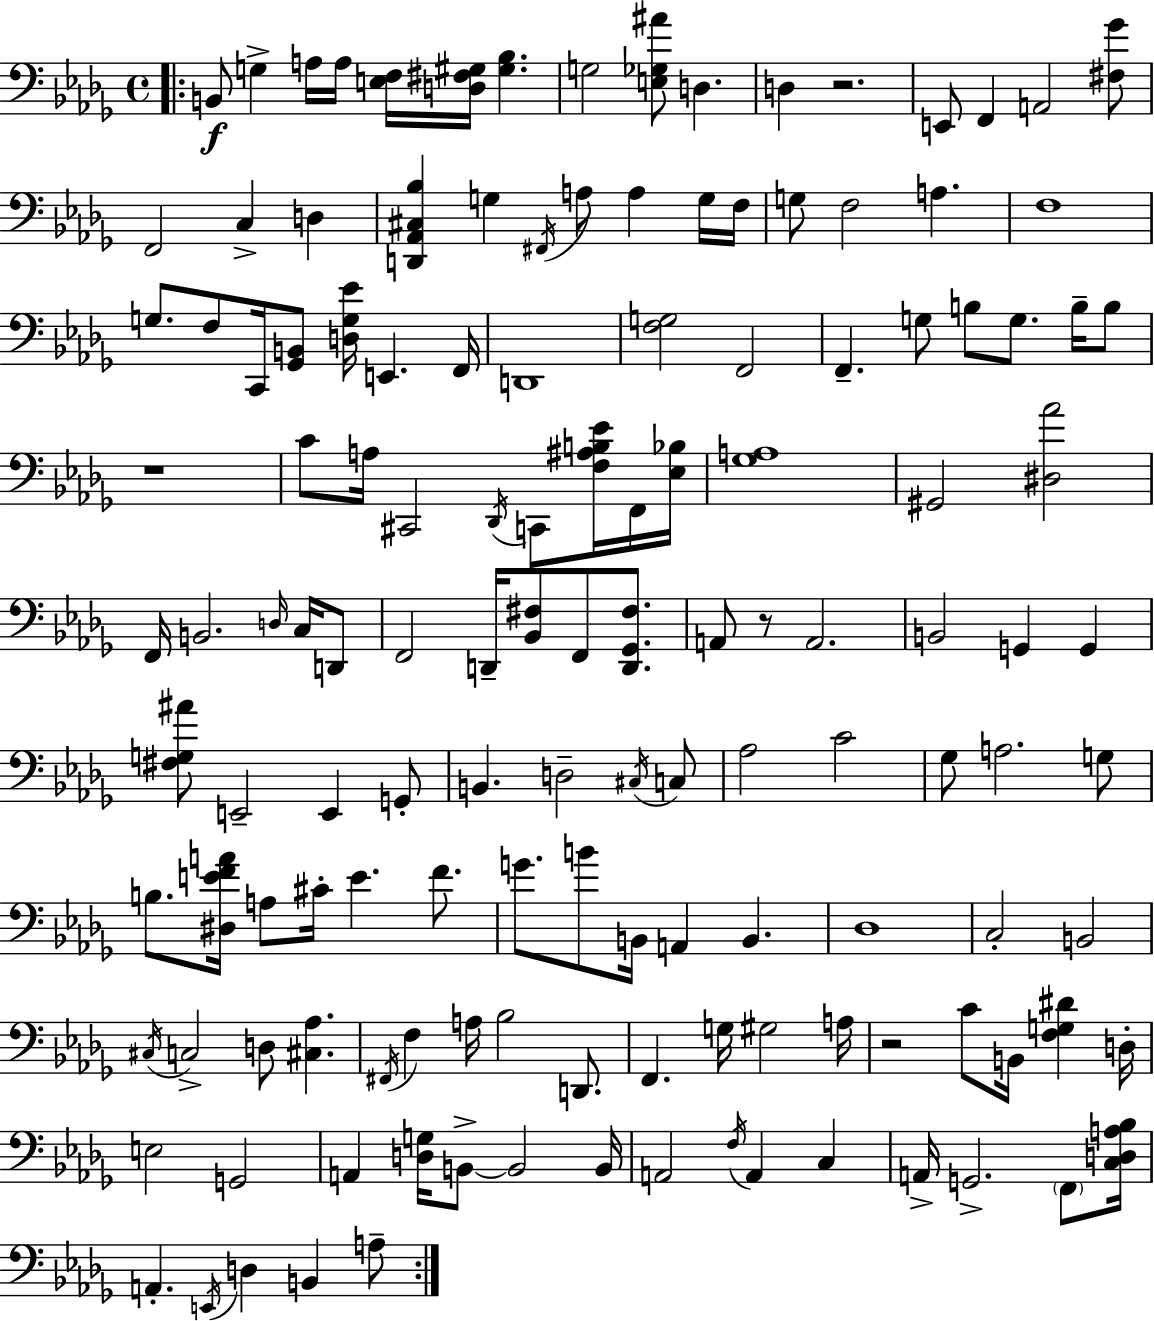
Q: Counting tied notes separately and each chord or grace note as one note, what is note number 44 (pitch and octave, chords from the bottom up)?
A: B3